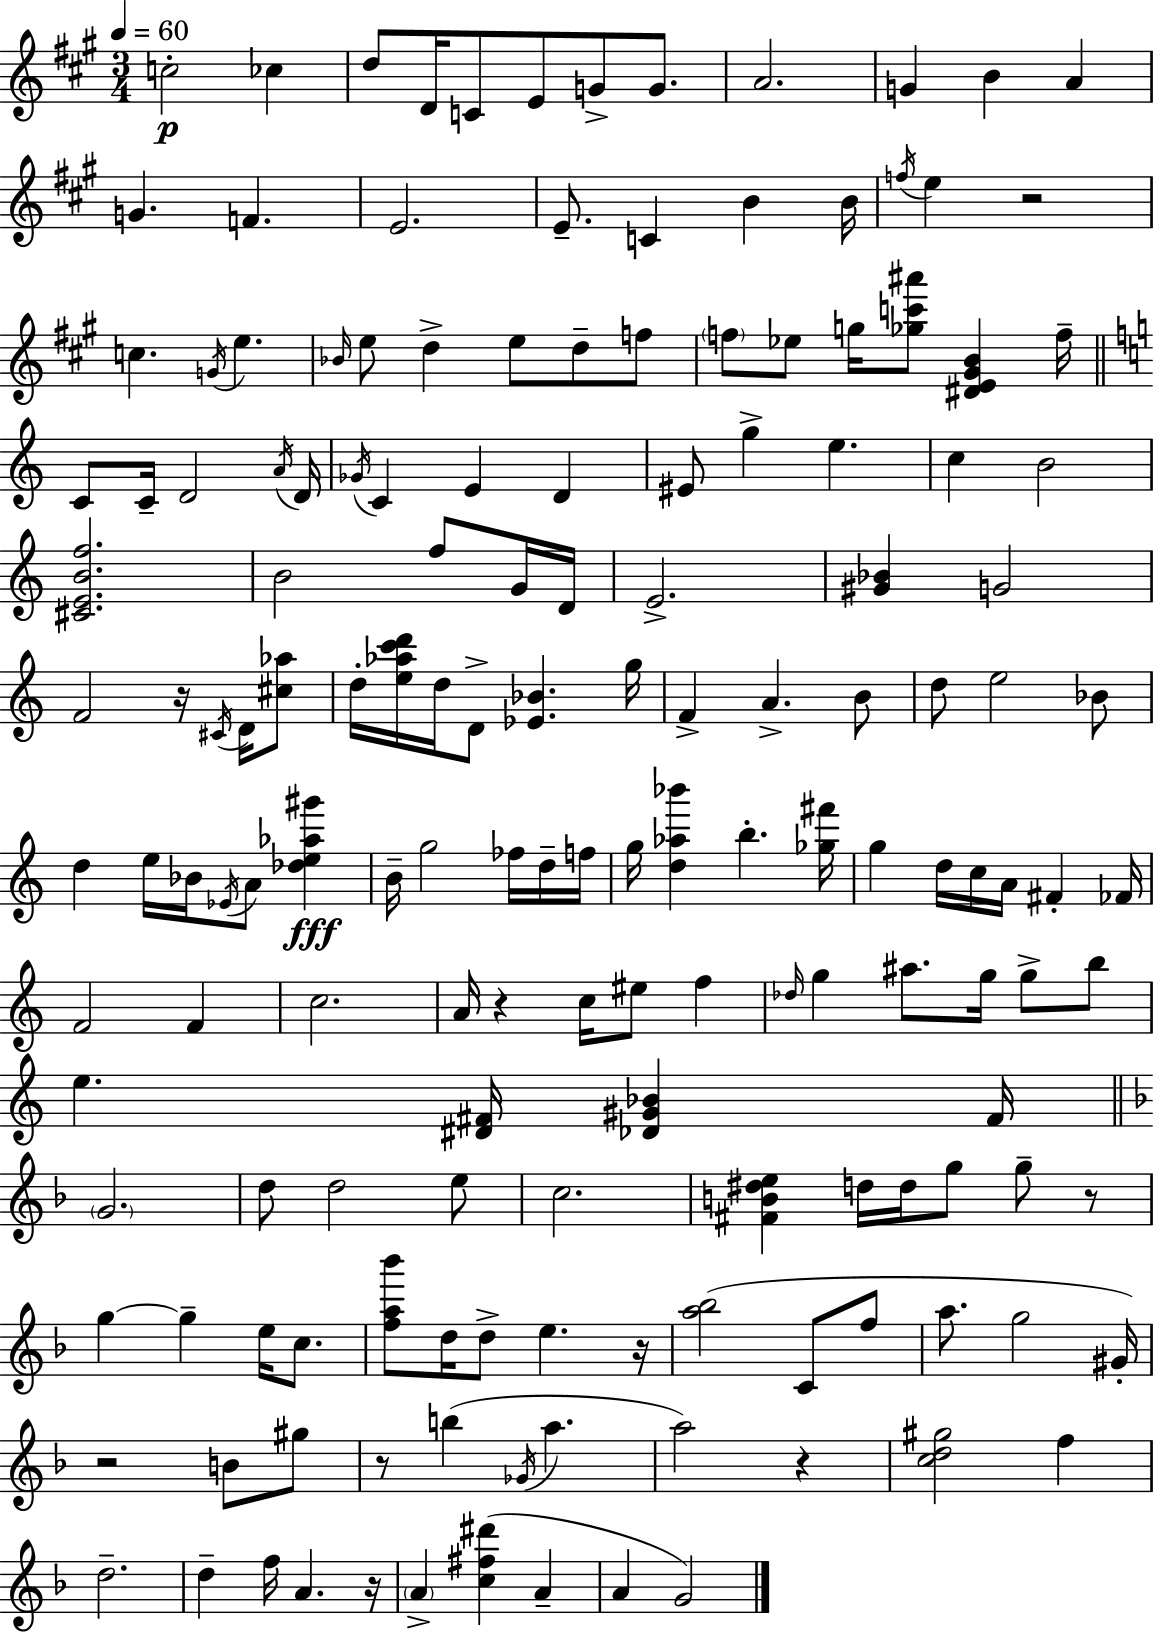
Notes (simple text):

C5/h Cb5/q D5/e D4/s C4/e E4/e G4/e G4/e. A4/h. G4/q B4/q A4/q G4/q. F4/q. E4/h. E4/e. C4/q B4/q B4/s {F5/s} E5/q R/h C5/q. {G4/s} E5/q. {Bb4/s} E5/e D5/q E5/e D5/e F5/e F5/e Eb5/e G5/s [Gb5,C6,A#6]/e [D#4,E4,G#4,B4]/q F5/s C4/e C4/s D4/h {A4/s} D4/s {Gb4/s} C4/q E4/q D4/q E#4/e G5/q E5/q. C5/q B4/h [C#4,E4,B4,F5]/h. B4/h F5/e G4/s D4/s E4/h. [G#4,Bb4]/q G4/h F4/h R/s {C#4/s} D4/s [C#5,Ab5]/e D5/s [E5,Ab5,C6,D6]/s D5/s D4/e [Eb4,Bb4]/q. G5/s F4/q A4/q. B4/e D5/e E5/h Bb4/e D5/q E5/s Bb4/s {Eb4/s} A4/e [Db5,E5,Ab5,G#6]/q B4/s G5/h Fb5/s D5/s F5/s G5/s [D5,Ab5,Bb6]/q B5/q. [Gb5,F#6]/s G5/q D5/s C5/s A4/s F#4/q Fb4/s F4/h F4/q C5/h. A4/s R/q C5/s E#5/e F5/q {Db5/s} G5/q A#5/e. G5/s G5/e B5/e E5/q. [D#4,F#4]/s [Db4,G#4,Bb4]/q F#4/s G4/h. D5/e D5/h E5/e C5/h. [F#4,B4,D#5,E5]/q D5/s D5/s G5/e G5/e R/e G5/q G5/q E5/s C5/e. [F5,A5,Bb6]/e D5/s D5/e E5/q. R/s [A5,Bb5]/h C4/e F5/e A5/e. G5/h G#4/s R/h B4/e G#5/e R/e B5/q {Gb4/s} A5/q. A5/h R/q [C5,D5,G#5]/h F5/q D5/h. D5/q F5/s A4/q. R/s A4/q [C5,F#5,D#6]/q A4/q A4/q G4/h